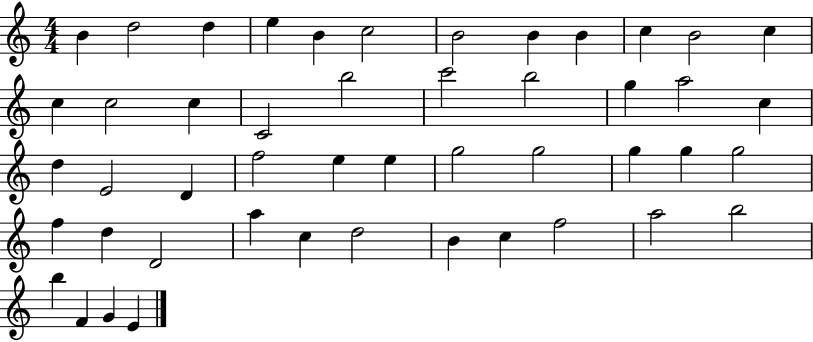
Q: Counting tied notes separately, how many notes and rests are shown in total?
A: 48